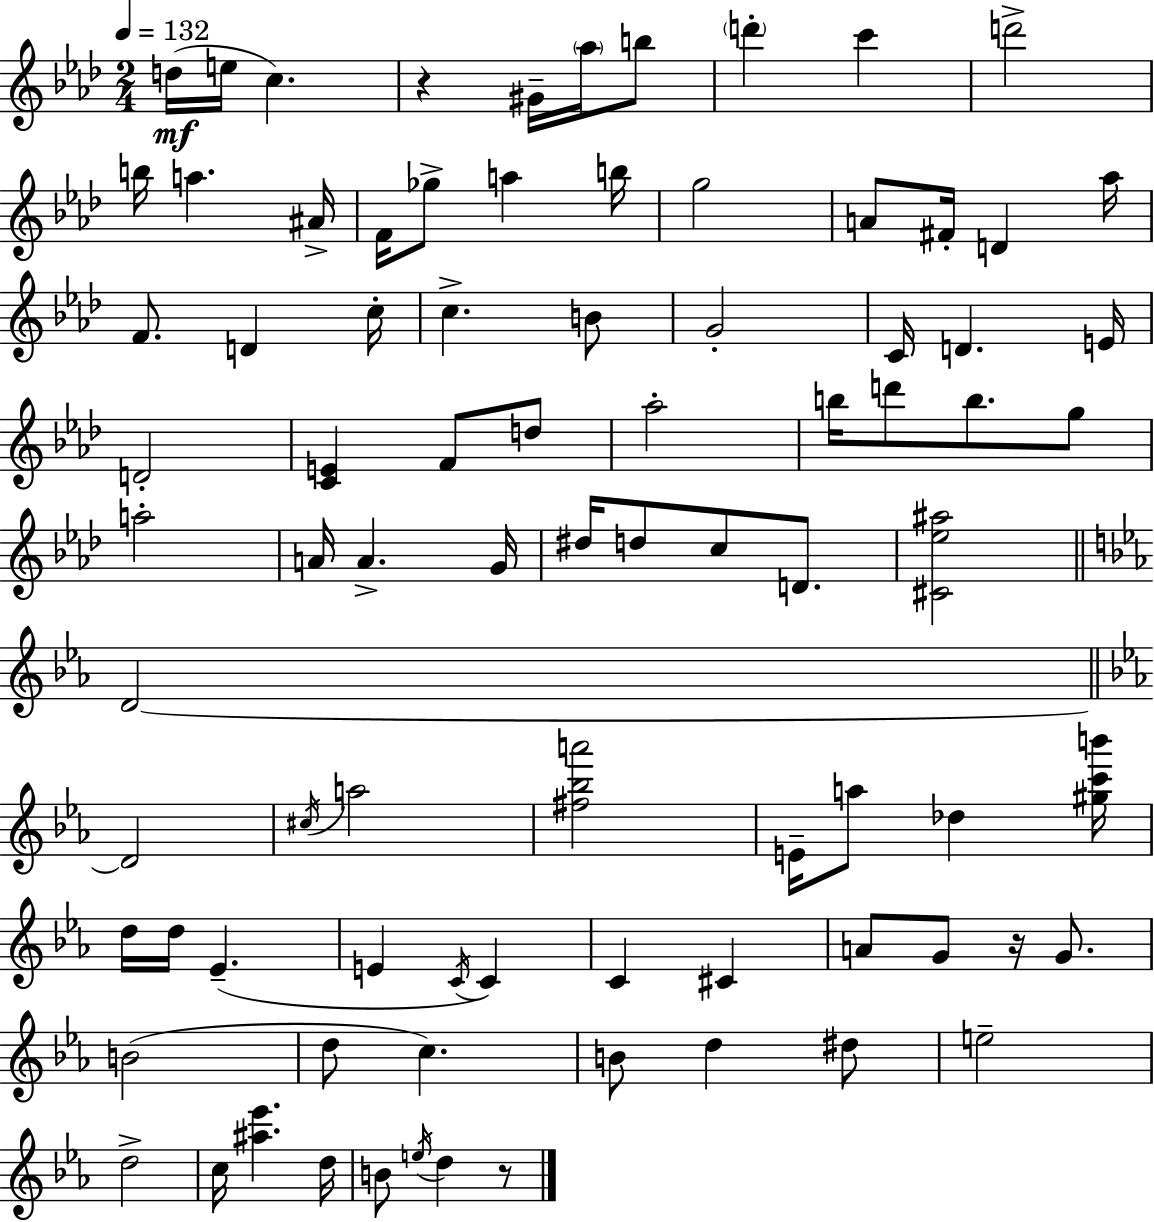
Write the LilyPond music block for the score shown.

{
  \clef treble
  \numericTimeSignature
  \time 2/4
  \key aes \major
  \tempo 4 = 132
  d''16(\mf e''16 c''4.) | r4 gis'16-- \parenthesize aes''16 b''8 | \parenthesize d'''4-. c'''4 | d'''2-> | \break b''16 a''4. ais'16-> | f'16 ges''8-> a''4 b''16 | g''2 | a'8 fis'16-. d'4 aes''16 | \break f'8. d'4 c''16-. | c''4.-> b'8 | g'2-. | c'16 d'4. e'16 | \break d'2-. | <c' e'>4 f'8 d''8 | aes''2-. | b''16 d'''8 b''8. g''8 | \break a''2-. | a'16 a'4.-> g'16 | dis''16 d''8 c''8 d'8. | <cis' ees'' ais''>2 | \break \bar "||" \break \key ees \major d'2~ | \bar "||" \break \key c \minor d'2 | \acciaccatura { cis''16 } a''2 | <fis'' bes'' a'''>2 | e'16-- a''8 des''4 <gis'' c''' b'''>16 | \break d''16 d''16 ees'4.--( | e'4 \acciaccatura { c'16 } c'4) | c'4 cis'4 | a'8 g'8 r16 g'8. | \break b'2( | d''8 c''4.) | b'8 d''4 dis''8 | e''2-- | \break d''2-> | c''16 <ais'' ees'''>4. d''16 | b'8 \acciaccatura { e''16 } d''4 r8 | \bar "|."
}